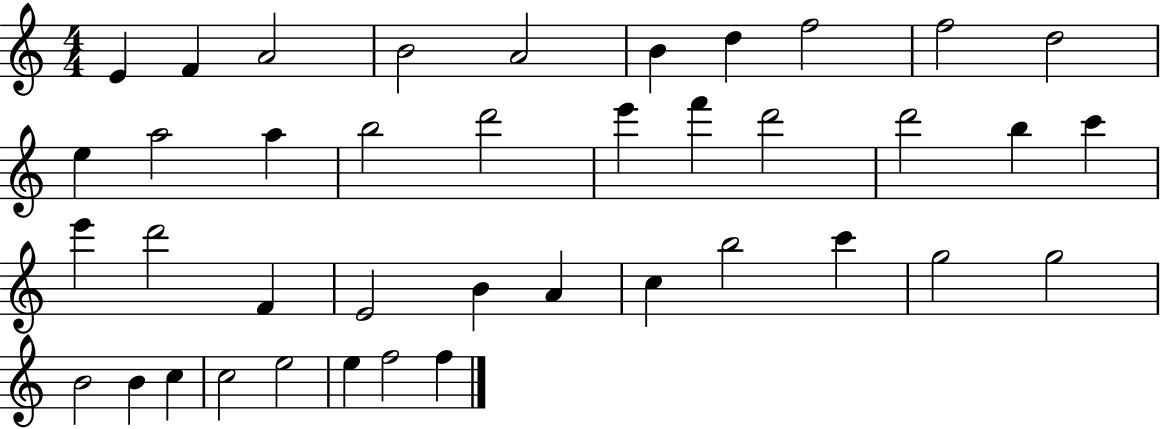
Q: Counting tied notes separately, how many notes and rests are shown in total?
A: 40